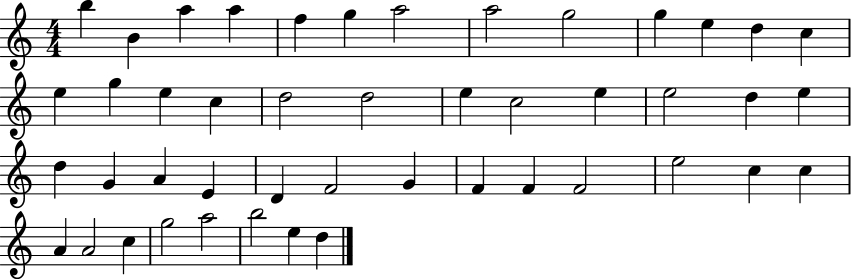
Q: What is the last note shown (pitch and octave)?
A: D5